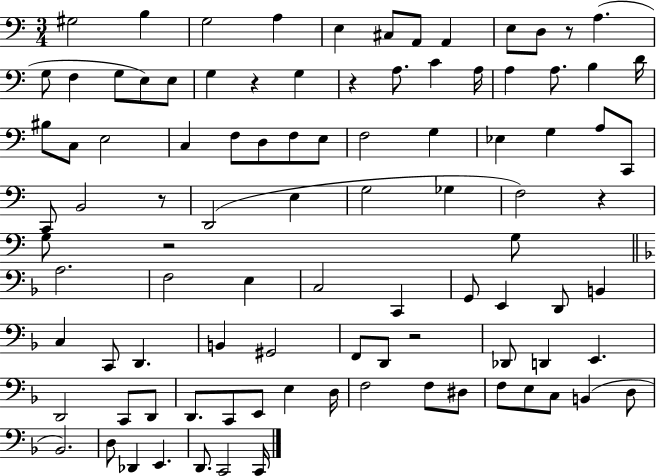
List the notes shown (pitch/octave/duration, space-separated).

G#3/h B3/q G3/h A3/q E3/q C#3/e A2/e A2/q E3/e D3/e R/e A3/q. G3/e F3/q G3/e E3/e E3/e G3/q R/q G3/q R/q A3/e. C4/q A3/s A3/q A3/e. B3/q D4/s B#3/e C3/e E3/h C3/q F3/e D3/e F3/e E3/e F3/h G3/q Eb3/q G3/q A3/e C2/e C2/e B2/h R/e D2/h E3/q G3/h Gb3/q F3/h R/q G3/e R/h G3/e A3/h. F3/h E3/q C3/h C2/q G2/e E2/q D2/e B2/q C3/q C2/e D2/q. B2/q G#2/h F2/e D2/e R/h Db2/e D2/q E2/q. D2/h C2/e D2/e D2/e. C2/e E2/e E3/q D3/s F3/h F3/e D#3/e F3/e E3/e C3/e B2/q D3/e Bb2/h. D3/e Db2/q E2/q. D2/e. C2/h C2/s